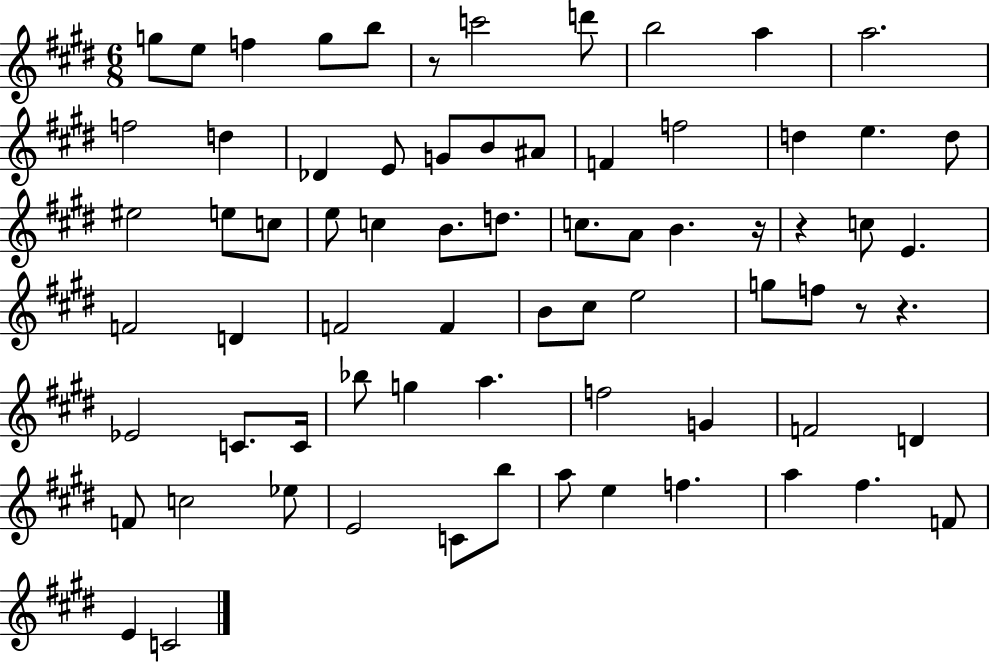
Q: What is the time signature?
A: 6/8